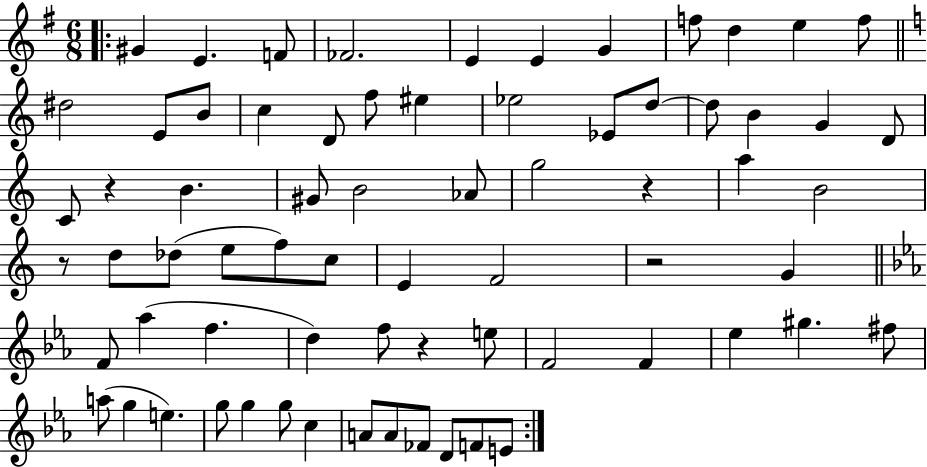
X:1
T:
M:6/8
L:1/8
K:G
|: ^G2 E3 =F | _F6 | E2 E2 G2 | =f d2 e2 =f ||
K:C
^d4 E B | c2 D f ^e2 | _e4 _E d- | d B2 G2 D |
C z2 B3 | ^G B4 _A | g4 z2 | a2 B4 |
z d (_d e f) c | E2 F4 | z4 G2 ||
K:Cm
F (a2 f3 | d2) f z2 =e | F4 F2 | e2 ^g3 ^f |
(=a g2 =e3) | g g2 g c2 | =A =A _F D =F =E :|